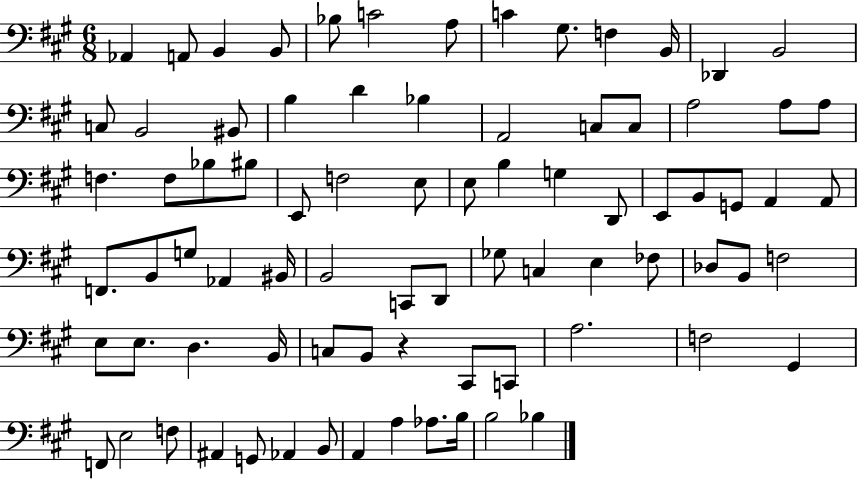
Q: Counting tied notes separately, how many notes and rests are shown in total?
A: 81